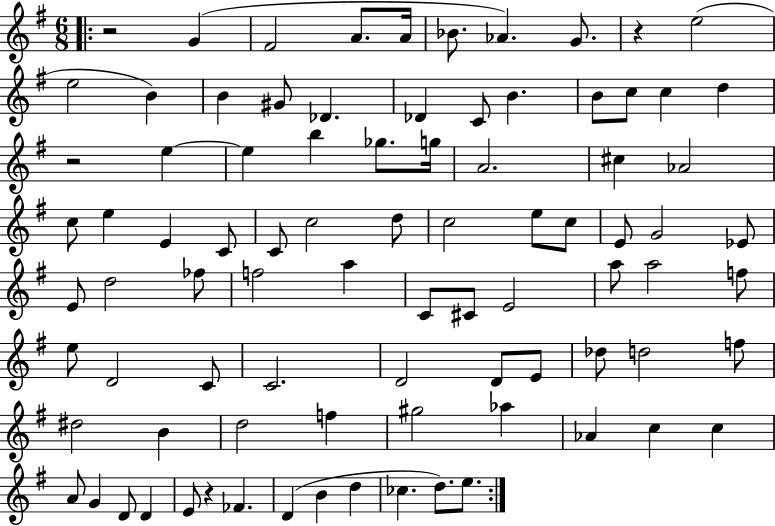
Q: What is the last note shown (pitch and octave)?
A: E5